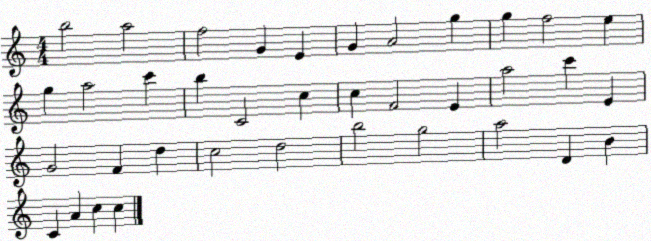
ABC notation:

X:1
T:
M:4/4
L:1/8
K:C
b4 a4 | f4 G2 E2 | G2 A4 g2 | g2 f4 e2 |
g2 a4 c'2 | b2 C4 c2 | c2 F4 E2 | a4 c'2 E2 |
G4 F2 d2 | c4 d4 | b4 g4 | a4 D2 B2 |
C2 A2 c2 c2 |]